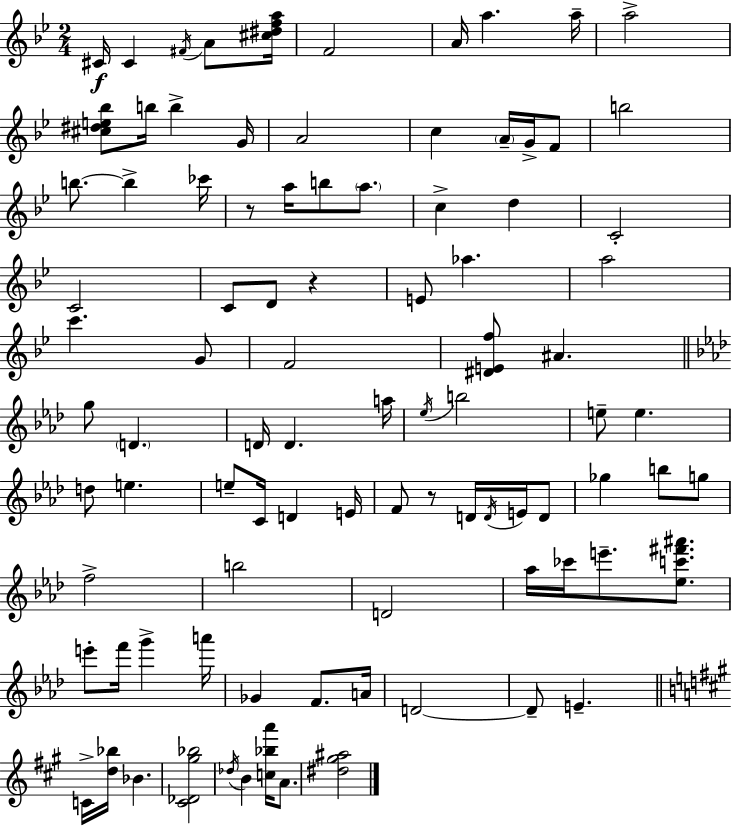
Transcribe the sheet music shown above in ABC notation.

X:1
T:
M:2/4
L:1/8
K:Gm
!f!^C/2 ^C2 {/^F/2} A [^c^d=fa]/2 | F4 | A/2 a3 !tenuto!a/2 | !accent!a4 |
[^c^d=eb] =b/2 !accent!=b2 G/2 | A4 | c2 !tenuto!A/2 !accent!G/2 F | =b4 |
=b3/2- !accent!=b2 _c'/2 | z a/2 =b a3/2 | !accent!c2 d2 | .C4 |
C4 | C D z2 | =E _a3 | a4 |
c'3 G | F4 | [^D=Ef] ^A3 ||
K:Ab
g =D3 | =D/2 =D3 =a/2 | {/e/2} =b4 | !tenuto!=e =e3 |
=d =e3 | !tenuto!=e C/2 =D2 =E/2 | F z =D/2 {/=D/2} =E/2 =D | _g2 =b =g |
!accent!f4 | =b4 | =D4 | a/2 _c'/2 !tenuto!=e'3/2 [_e=c'^f'^a']3/2 |
.=e' f'/2 !accent!g'2 =a'/2 | _G2 F3/2 =A/2 | =D4- | !tenuto!=D !tenuto!=E3 ||
K:A
!accent!=C/2 [d_b]/2 _B3 | [C_Dg_b]4 | {/_d/2} B2 [=c_ba']/2 A3/2 | [^dg^a]4 |]